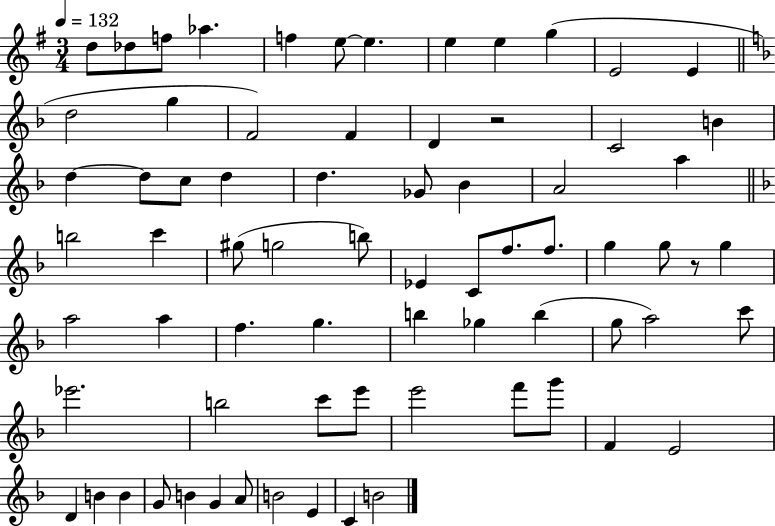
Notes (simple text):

D5/e Db5/e F5/e Ab5/q. F5/q E5/e E5/q. E5/q E5/q G5/q E4/h E4/q D5/h G5/q F4/h F4/q D4/q R/h C4/h B4/q D5/q D5/e C5/e D5/q D5/q. Gb4/e Bb4/q A4/h A5/q B5/h C6/q G#5/e G5/h B5/e Eb4/q C4/e F5/e. F5/e. G5/q G5/e R/e G5/q A5/h A5/q F5/q. G5/q. B5/q Gb5/q B5/q G5/e A5/h C6/e Eb6/h. B5/h C6/e E6/e E6/h F6/e G6/e F4/q E4/h D4/q B4/q B4/q G4/e B4/q G4/q A4/e B4/h E4/q C4/q B4/h